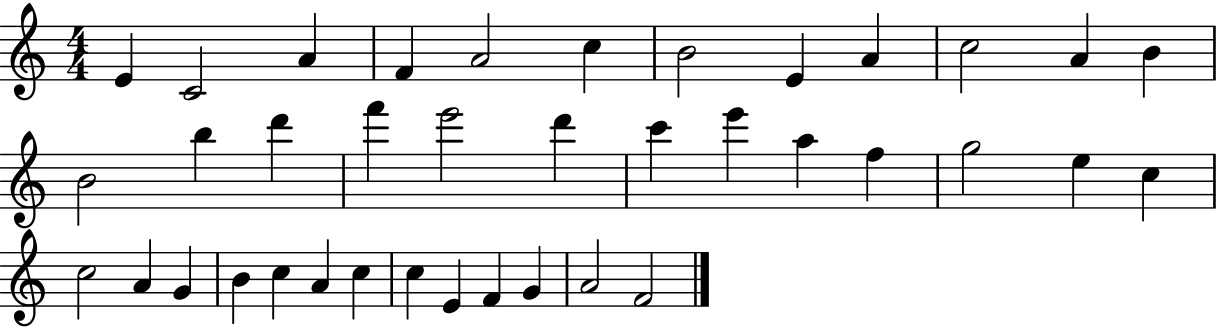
X:1
T:
M:4/4
L:1/8
K:C
E2 C4 A2 | F2 A4 c2 | B4 E2 A2 | c4 A2 B2 |
B4 b2 d'2 | f'2 e'4 d'2 | c'2 e'2 a2 f2 | g4 e2 c2 |
c4 A2 G2 | B2 c2 A2 c2 | c2 E2 F2 G2 | A4 F4 |]